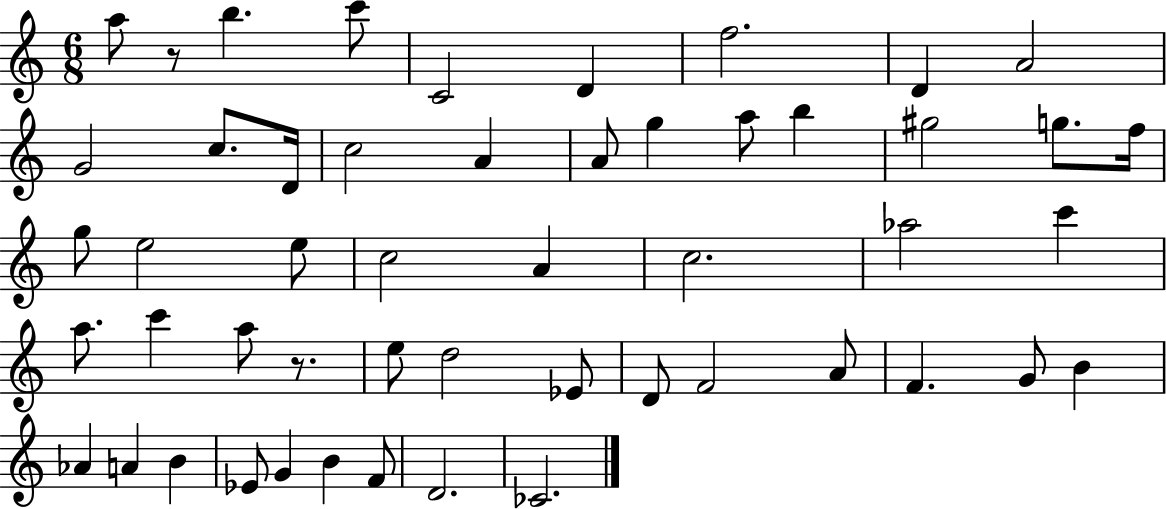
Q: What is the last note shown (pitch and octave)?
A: Cb4